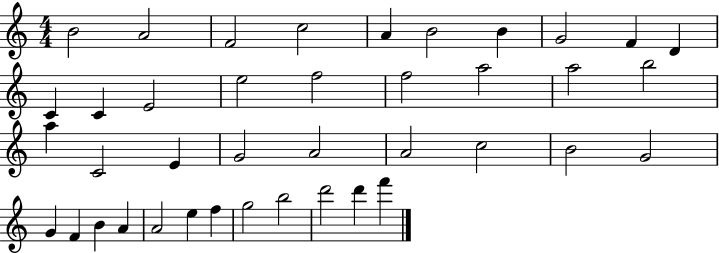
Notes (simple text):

B4/h A4/h F4/h C5/h A4/q B4/h B4/q G4/h F4/q D4/q C4/q C4/q E4/h E5/h F5/h F5/h A5/h A5/h B5/h A5/q C4/h E4/q G4/h A4/h A4/h C5/h B4/h G4/h G4/q F4/q B4/q A4/q A4/h E5/q F5/q G5/h B5/h D6/h D6/q F6/q